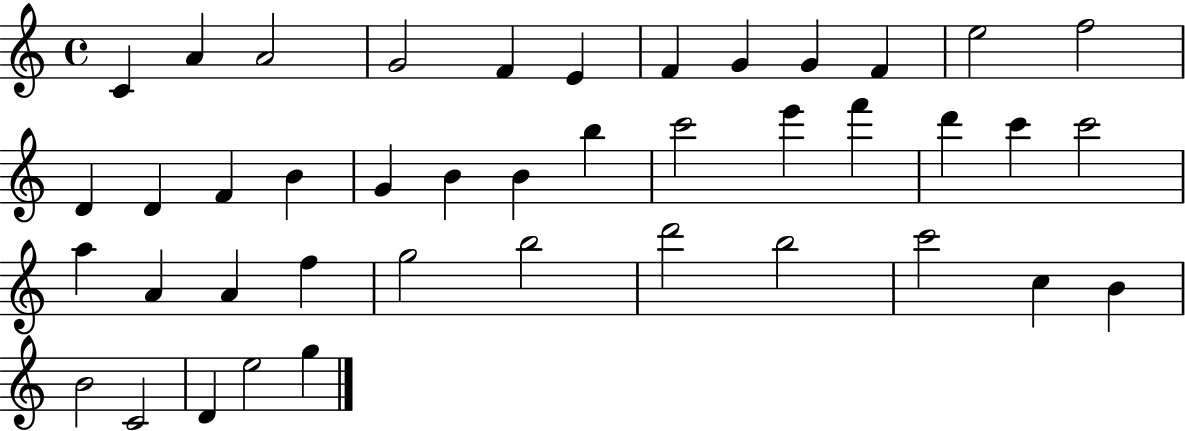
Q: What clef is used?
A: treble